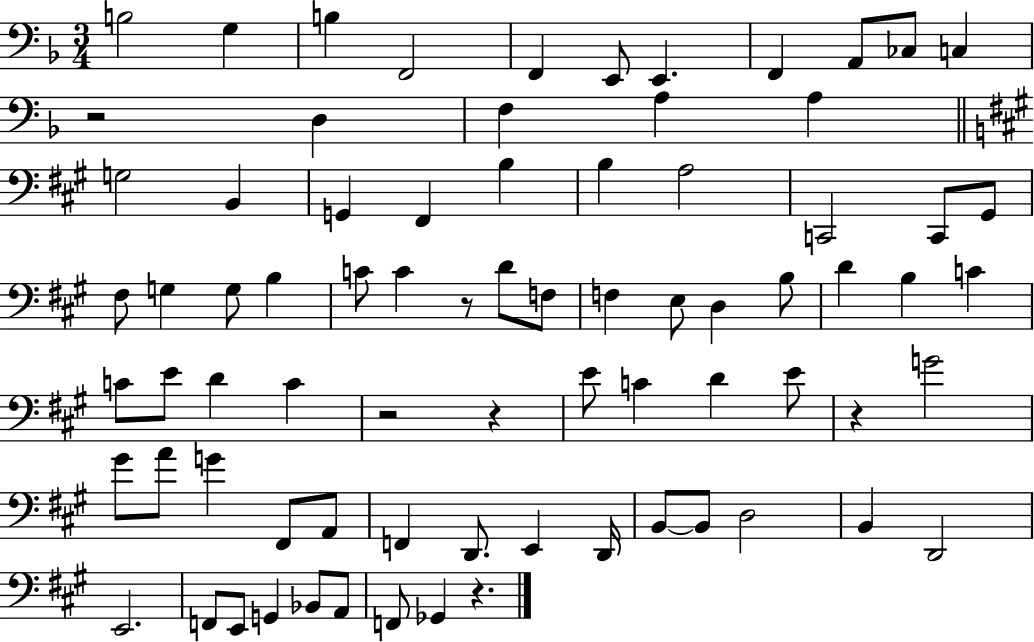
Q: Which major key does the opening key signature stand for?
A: F major